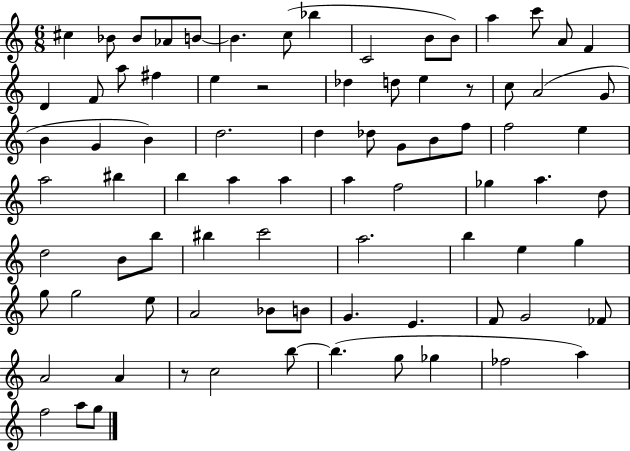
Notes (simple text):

C#5/q Bb4/e Bb4/e Ab4/e B4/e B4/q. C5/e Bb5/q C4/h B4/e B4/e A5/q C6/e A4/e F4/q D4/q F4/e A5/e F#5/q E5/q R/h Db5/q D5/e E5/q R/e C5/e A4/h G4/e B4/q G4/q B4/q D5/h. D5/q Db5/e G4/e B4/e F5/e F5/h E5/q A5/h B#5/q B5/q A5/q A5/q A5/q F5/h Gb5/q A5/q. D5/e D5/h B4/e B5/e B#5/q C6/h A5/h. B5/q E5/q G5/q G5/e G5/h E5/e A4/h Bb4/e B4/e G4/q. E4/q. F4/e G4/h Fb4/e A4/h A4/q R/e C5/h B5/e B5/q. G5/e Gb5/q Fb5/h A5/q F5/h A5/e G5/e